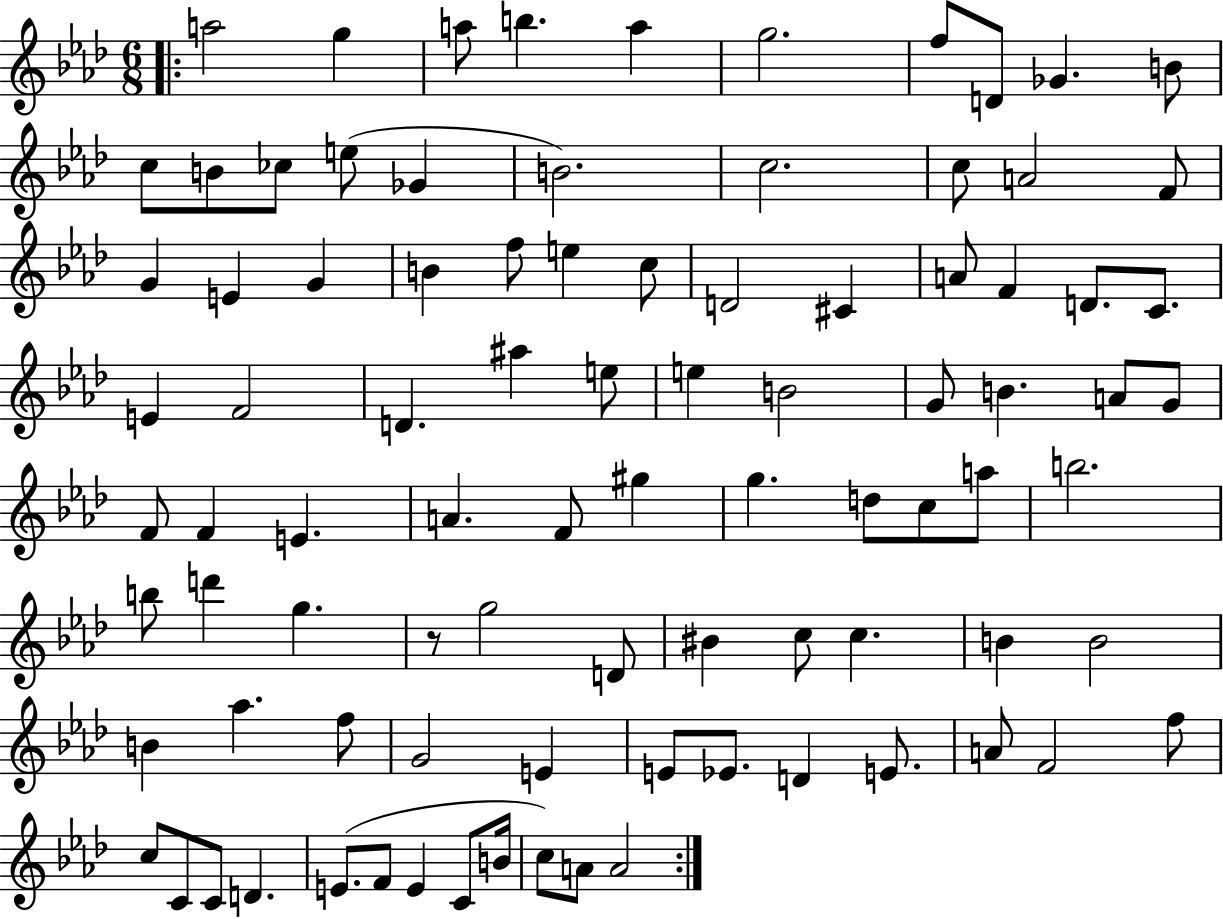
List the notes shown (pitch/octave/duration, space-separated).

A5/h G5/q A5/e B5/q. A5/q G5/h. F5/e D4/e Gb4/q. B4/e C5/e B4/e Cb5/e E5/e Gb4/q B4/h. C5/h. C5/e A4/h F4/e G4/q E4/q G4/q B4/q F5/e E5/q C5/e D4/h C#4/q A4/e F4/q D4/e. C4/e. E4/q F4/h D4/q. A#5/q E5/e E5/q B4/h G4/e B4/q. A4/e G4/e F4/e F4/q E4/q. A4/q. F4/e G#5/q G5/q. D5/e C5/e A5/e B5/h. B5/e D6/q G5/q. R/e G5/h D4/e B#4/q C5/e C5/q. B4/q B4/h B4/q Ab5/q. F5/e G4/h E4/q E4/e Eb4/e. D4/q E4/e. A4/e F4/h F5/e C5/e C4/e C4/e D4/q. E4/e. F4/e E4/q C4/e B4/s C5/e A4/e A4/h